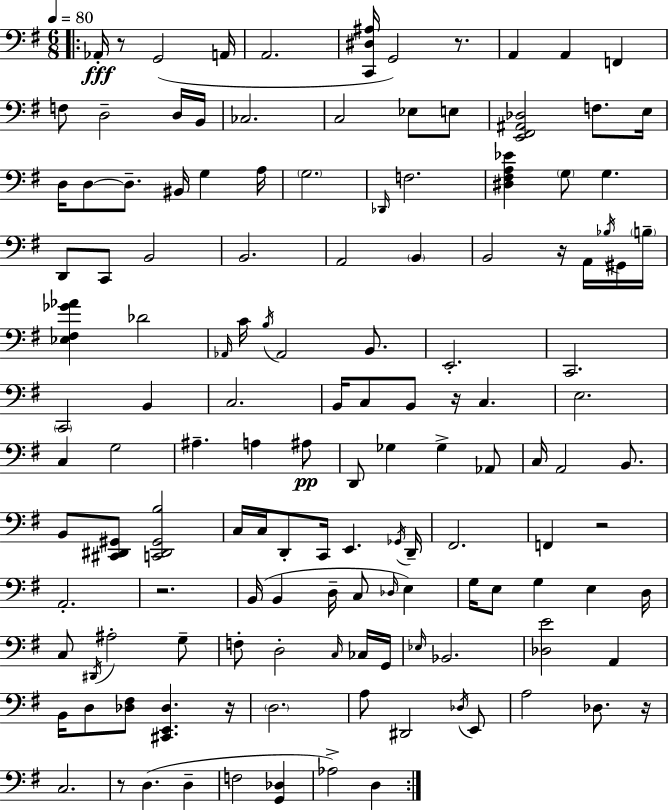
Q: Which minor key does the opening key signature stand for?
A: E minor